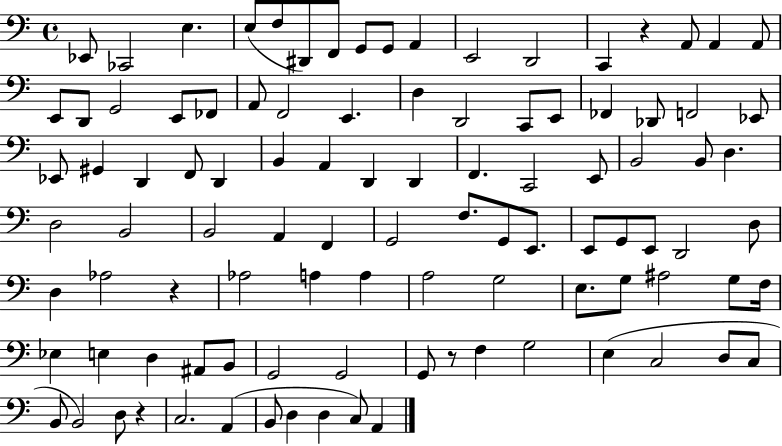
{
  \clef bass
  \time 4/4
  \defaultTimeSignature
  \key c \major
  ees,8 ces,2 e4. | e8( f8 dis,8) f,8 g,8 g,8 a,4 | e,2 d,2 | c,4 r4 a,8 a,4 a,8 | \break e,8 d,8 g,2 e,8 fes,8 | a,8 f,2 e,4. | d4 d,2 c,8 e,8 | fes,4 des,8 f,2 ees,8 | \break ees,8 gis,4 d,4 f,8 d,4 | b,4 a,4 d,4 d,4 | f,4. c,2 e,8 | b,2 b,8 d4. | \break d2 b,2 | b,2 a,4 f,4 | g,2 f8. g,8 e,8. | e,8 g,8 e,8 d,2 d8 | \break d4 aes2 r4 | aes2 a4 a4 | a2 g2 | e8. g8 ais2 g8 f16 | \break ees4 e4 d4 ais,8 b,8 | g,2 g,2 | g,8 r8 f4 g2 | e4( c2 d8 c8 | \break b,8 b,2) d8 r4 | c2. a,4( | b,8 d4 d4 c8) a,4 | \bar "|."
}